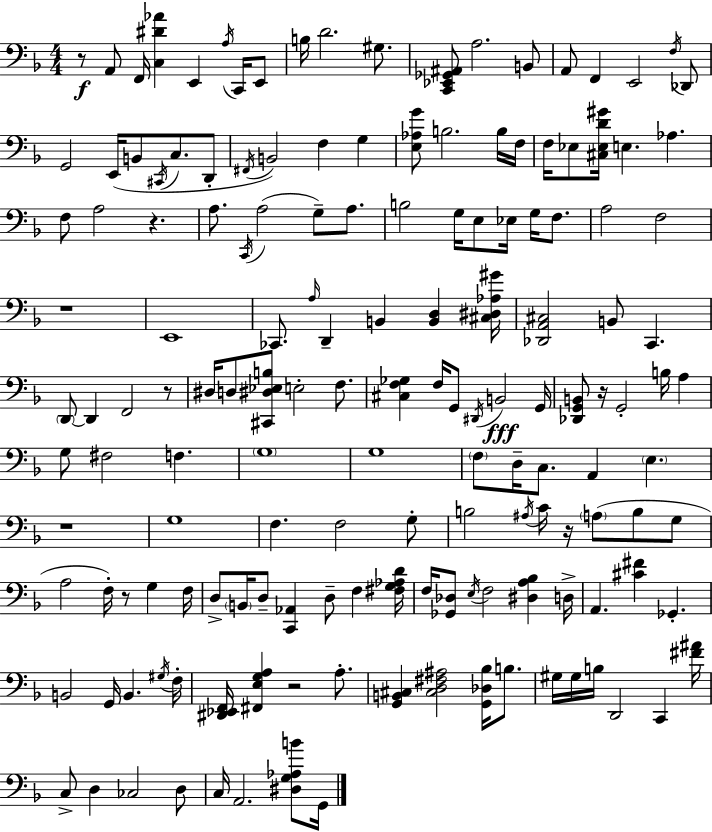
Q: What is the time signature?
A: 4/4